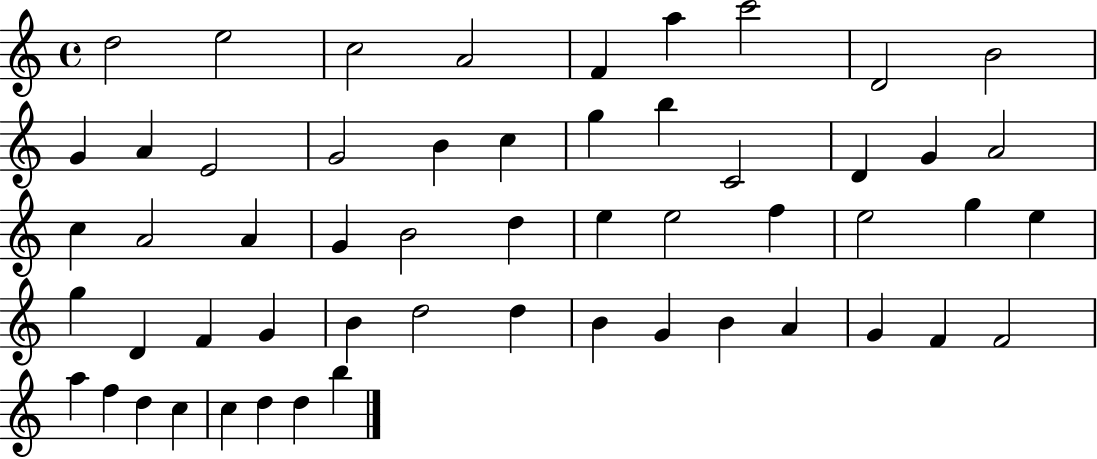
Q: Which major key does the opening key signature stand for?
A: C major